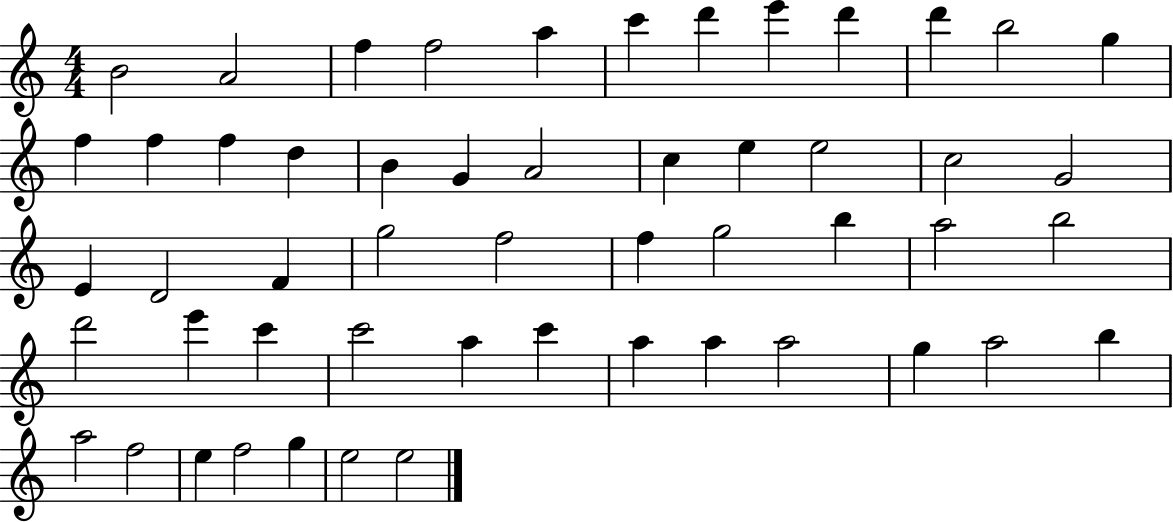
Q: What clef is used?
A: treble